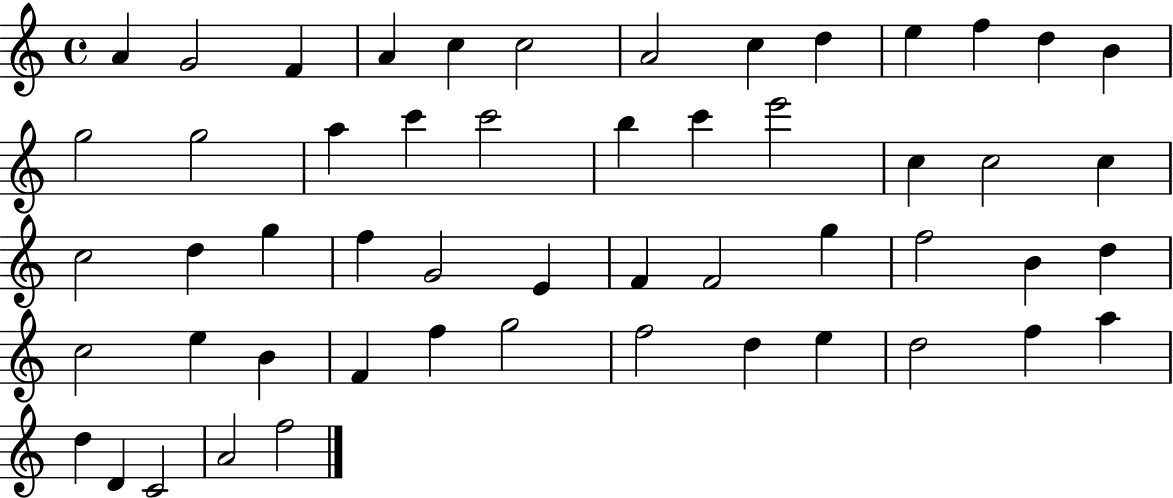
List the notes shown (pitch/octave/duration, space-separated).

A4/q G4/h F4/q A4/q C5/q C5/h A4/h C5/q D5/q E5/q F5/q D5/q B4/q G5/h G5/h A5/q C6/q C6/h B5/q C6/q E6/h C5/q C5/h C5/q C5/h D5/q G5/q F5/q G4/h E4/q F4/q F4/h G5/q F5/h B4/q D5/q C5/h E5/q B4/q F4/q F5/q G5/h F5/h D5/q E5/q D5/h F5/q A5/q D5/q D4/q C4/h A4/h F5/h